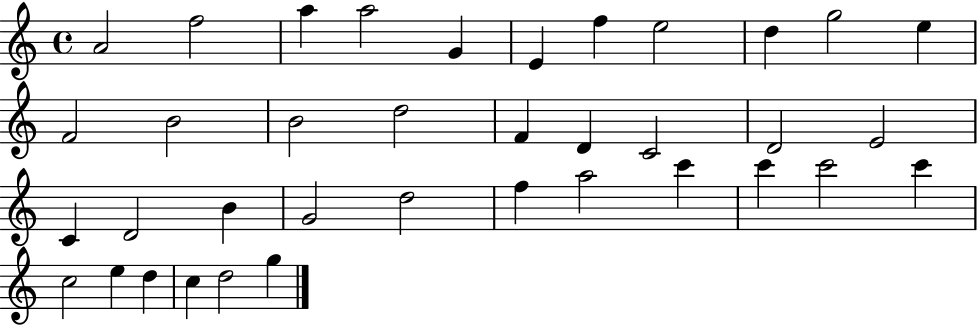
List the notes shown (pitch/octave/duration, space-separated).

A4/h F5/h A5/q A5/h G4/q E4/q F5/q E5/h D5/q G5/h E5/q F4/h B4/h B4/h D5/h F4/q D4/q C4/h D4/h E4/h C4/q D4/h B4/q G4/h D5/h F5/q A5/h C6/q C6/q C6/h C6/q C5/h E5/q D5/q C5/q D5/h G5/q